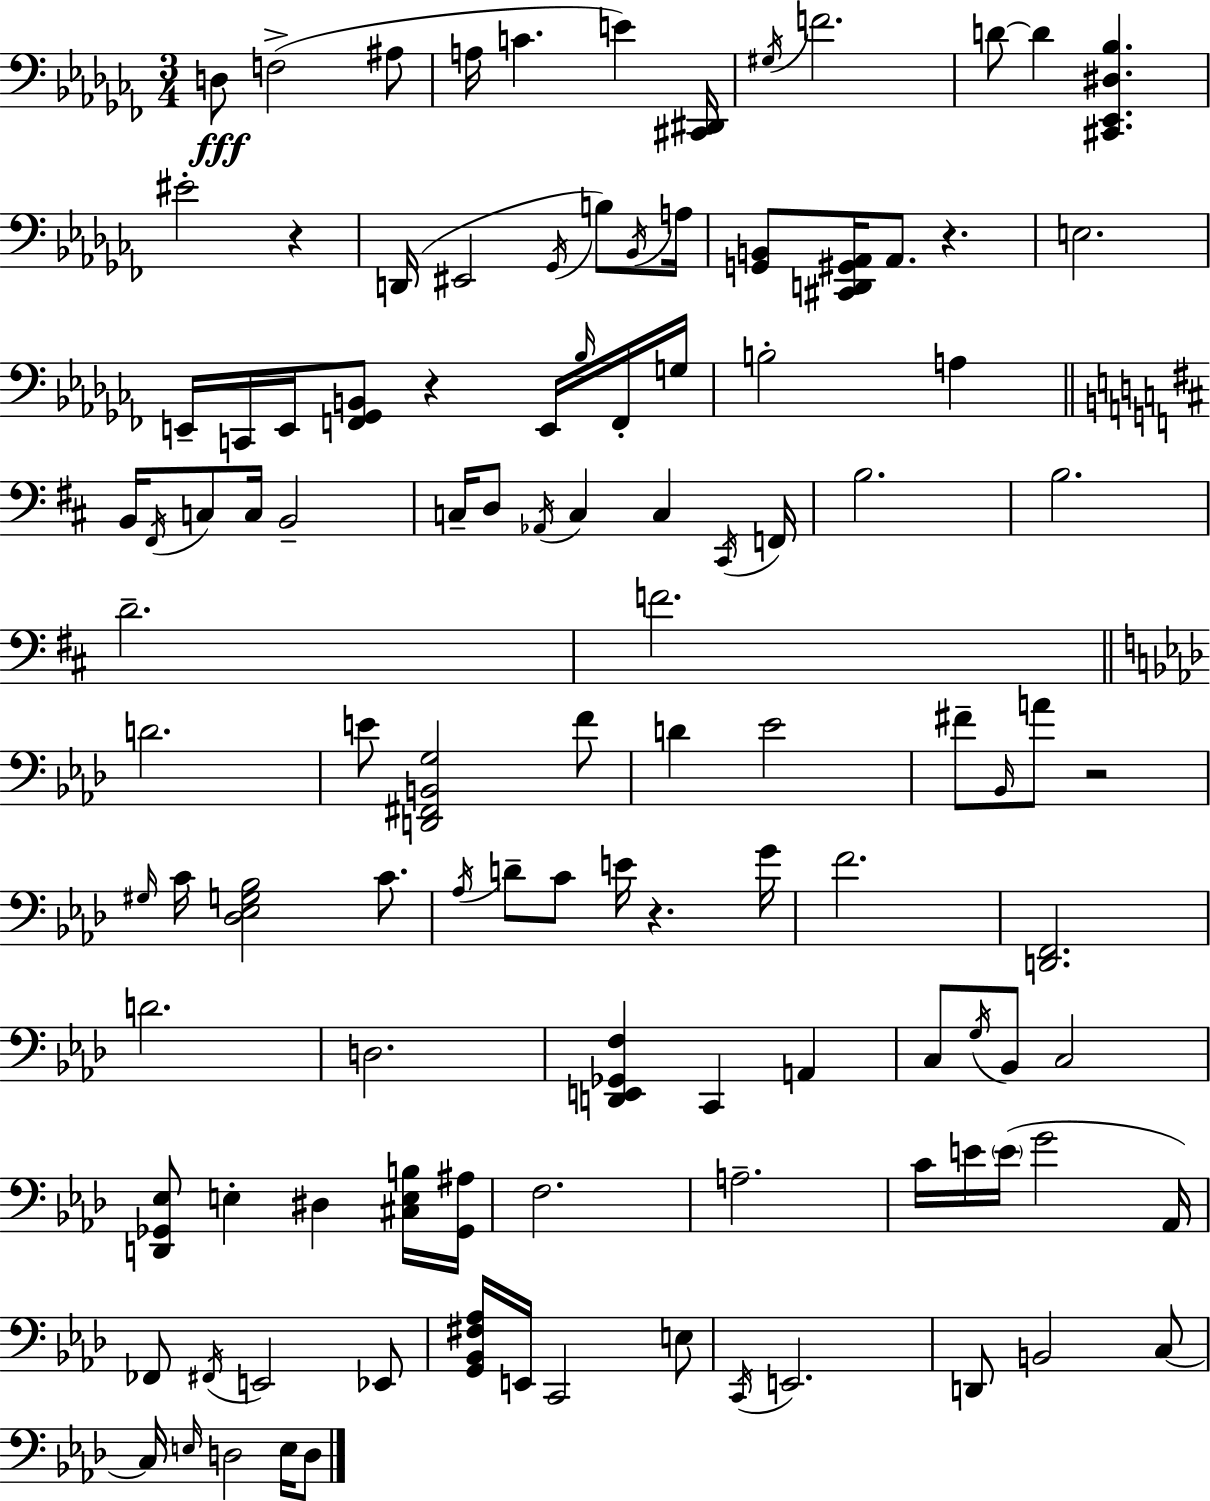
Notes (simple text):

D3/e F3/h A#3/e A3/s C4/q. E4/q [C#2,D#2]/s {G#3/s} F4/h. D4/e D4/q [C#2,Eb2,D#3,Bb3]/q. E#4/h R/q D2/s E#2/h {Gb2/s} B3/e {Bb2/s} A3/s [G2,B2]/e [C#2,D2,G#2,Ab2]/s Ab2/e. R/q. E3/h. E2/s C2/s E2/s [F2,Gb2,B2]/e R/q E2/s {Bb3/s} F2/s G3/s B3/h A3/q B2/s {F#2/s} C3/e C3/s B2/h C3/s D3/e {Ab2/s} C3/q C3/q {C#2/s} F2/s B3/h. B3/h. D4/h. F4/h. D4/h. E4/e [D2,F#2,B2,G3]/h F4/e D4/q Eb4/h F#4/e {Bb2/s} A4/e R/h {G#3/s} C4/s [Db3,Eb3,G3,Bb3]/h C4/e. {Ab3/s} D4/e C4/e E4/s R/q. G4/s F4/h. [D2,F2]/h. D4/h. D3/h. [D2,E2,Gb2,F3]/q C2/q A2/q C3/e {G3/s} Bb2/e C3/h [D2,Gb2,Eb3]/e E3/q D#3/q [C#3,E3,B3]/s [Gb2,A#3]/s F3/h. A3/h. C4/s E4/s E4/s G4/h Ab2/s Fb2/e {F#2/s} E2/h Eb2/e [G2,Bb2,F#3,Ab3]/s E2/s C2/h E3/e {C2/s} E2/h. D2/e B2/h C3/e C3/s {E3/s} D3/h E3/s D3/e